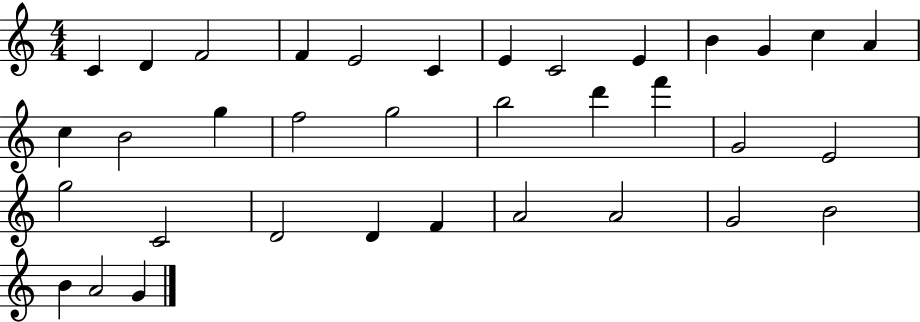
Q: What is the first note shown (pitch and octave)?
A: C4